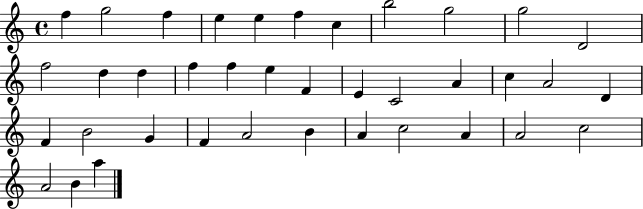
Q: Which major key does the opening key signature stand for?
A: C major